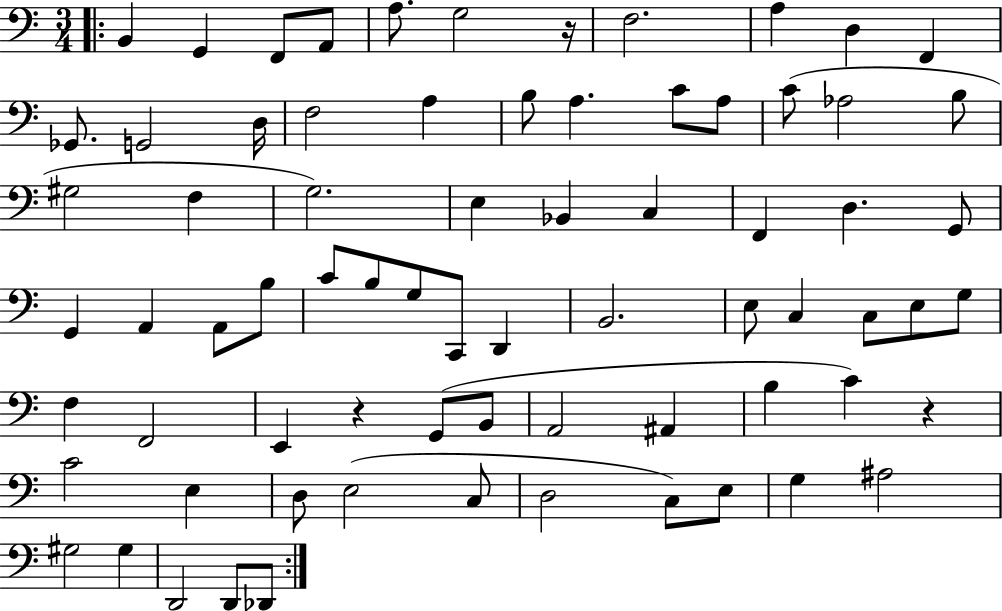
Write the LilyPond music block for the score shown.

{
  \clef bass
  \numericTimeSignature
  \time 3/4
  \key c \major
  \repeat volta 2 { \bar ".|:" b,4 g,4 f,8 a,8 | a8. g2 r16 | f2. | a4 d4 f,4 | \break ges,8. g,2 d16 | f2 a4 | b8 a4. c'8 a8 | c'8( aes2 b8 | \break gis2 f4 | g2.) | e4 bes,4 c4 | f,4 d4. g,8 | \break g,4 a,4 a,8 b8 | c'8 b8 g8 c,8 d,4 | b,2. | e8 c4 c8 e8 g8 | \break f4 f,2 | e,4 r4 g,8( b,8 | a,2 ais,4 | b4 c'4) r4 | \break c'2 e4 | d8 e2( c8 | d2 c8) e8 | g4 ais2 | \break gis2 gis4 | d,2 d,8 des,8 | }
}